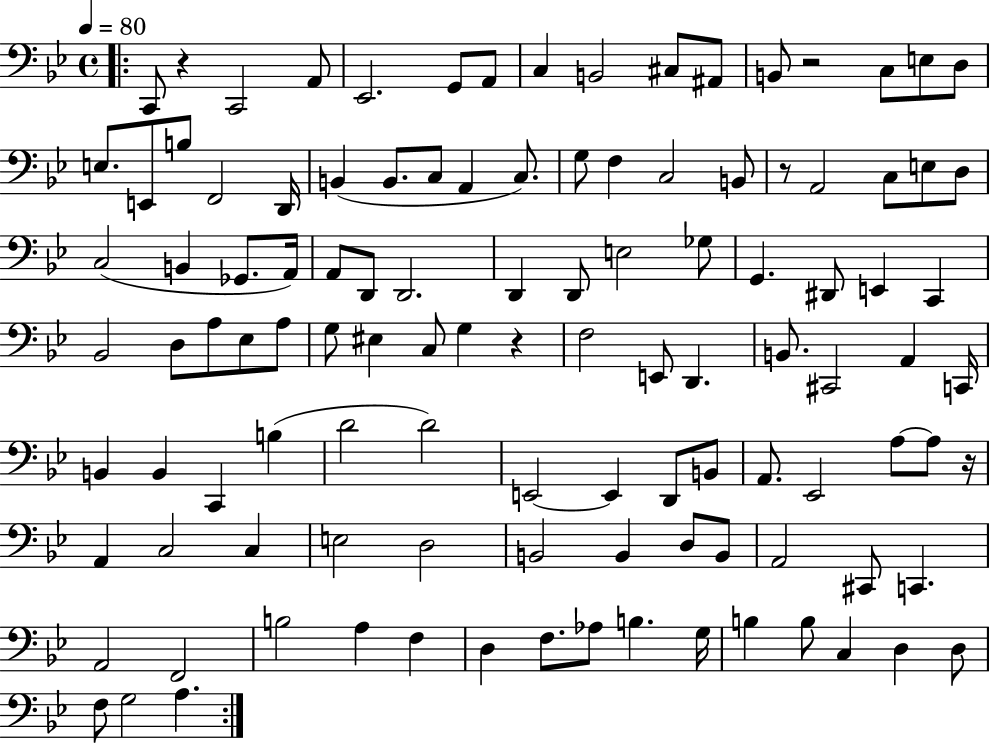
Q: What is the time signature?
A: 4/4